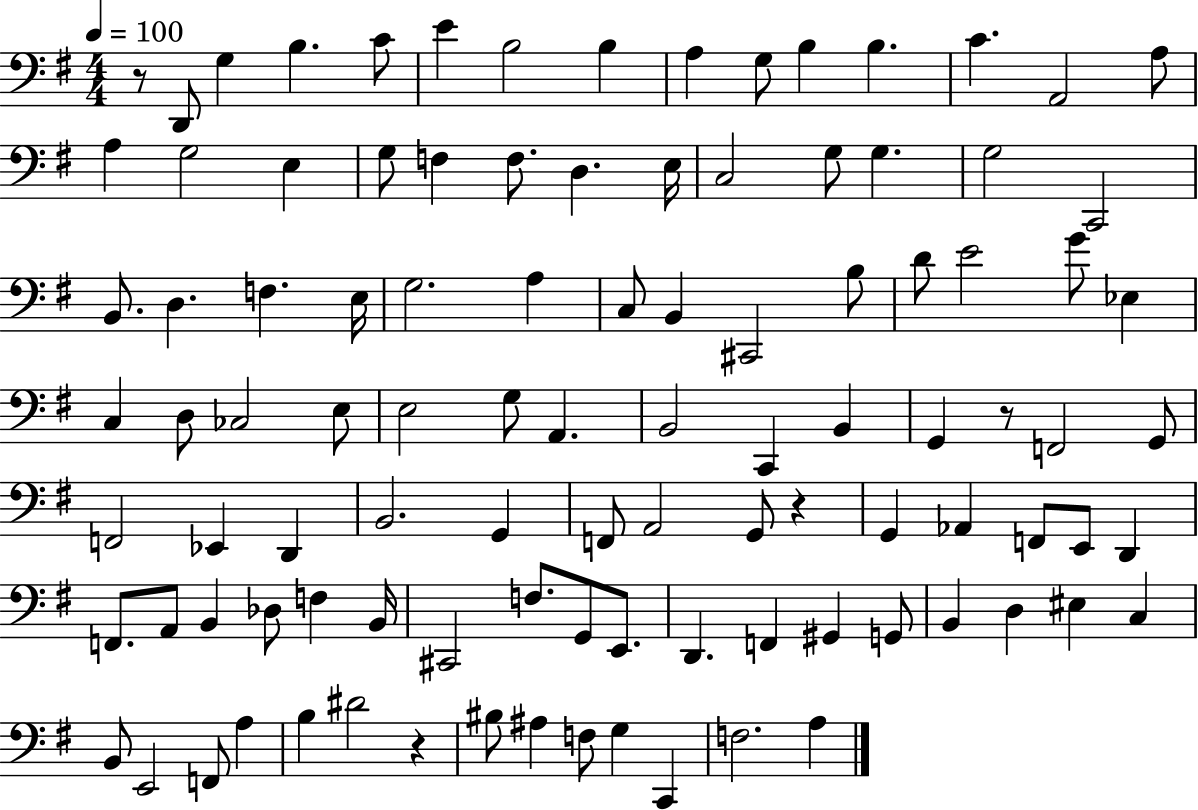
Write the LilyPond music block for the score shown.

{
  \clef bass
  \numericTimeSignature
  \time 4/4
  \key g \major
  \tempo 4 = 100
  r8 d,8 g4 b4. c'8 | e'4 b2 b4 | a4 g8 b4 b4. | c'4. a,2 a8 | \break a4 g2 e4 | g8 f4 f8. d4. e16 | c2 g8 g4. | g2 c,2 | \break b,8. d4. f4. e16 | g2. a4 | c8 b,4 cis,2 b8 | d'8 e'2 g'8 ees4 | \break c4 d8 ces2 e8 | e2 g8 a,4. | b,2 c,4 b,4 | g,4 r8 f,2 g,8 | \break f,2 ees,4 d,4 | b,2. g,4 | f,8 a,2 g,8 r4 | g,4 aes,4 f,8 e,8 d,4 | \break f,8. a,8 b,4 des8 f4 b,16 | cis,2 f8. g,8 e,8. | d,4. f,4 gis,4 g,8 | b,4 d4 eis4 c4 | \break b,8 e,2 f,8 a4 | b4 dis'2 r4 | bis8 ais4 f8 g4 c,4 | f2. a4 | \break \bar "|."
}